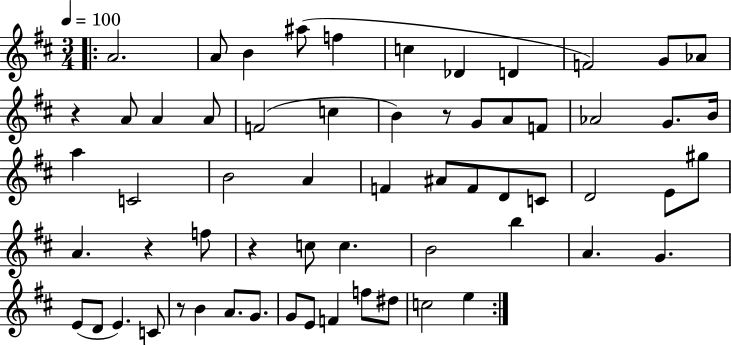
{
  \clef treble
  \numericTimeSignature
  \time 3/4
  \key d \major
  \tempo 4 = 100
  \repeat volta 2 { \bar ".|:" a'2. | a'8 b'4 ais''8( f''4 | c''4 des'4 d'4 | f'2) g'8 aes'8 | \break r4 a'8 a'4 a'8 | f'2( c''4 | b'4) r8 g'8 a'8 f'8 | aes'2 g'8. b'16 | \break a''4 c'2 | b'2 a'4 | f'4 ais'8 f'8 d'8 c'8 | d'2 e'8 gis''8 | \break a'4. r4 f''8 | r4 c''8 c''4. | b'2 b''4 | a'4. g'4. | \break e'8( d'8 e'4.) c'8 | r8 b'4 a'8. g'8. | g'8 e'8 f'4 f''8 dis''8 | c''2 e''4 | \break }
}